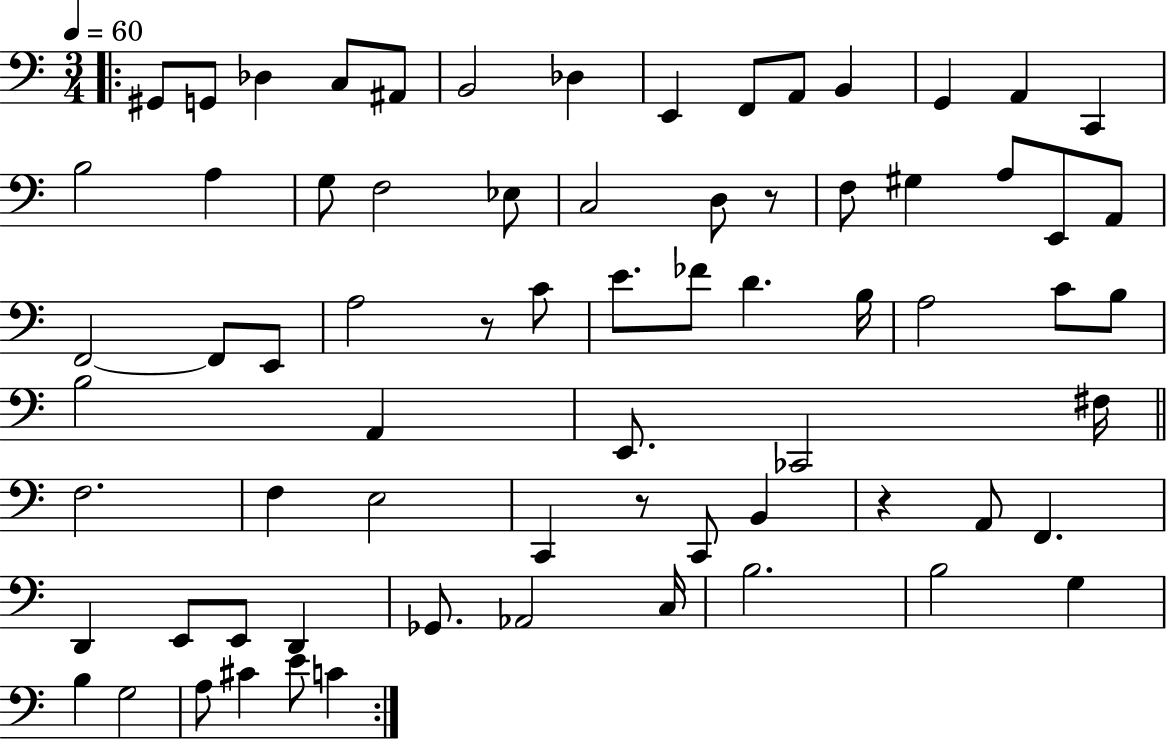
G#2/e G2/e Db3/q C3/e A#2/e B2/h Db3/q E2/q F2/e A2/e B2/q G2/q A2/q C2/q B3/h A3/q G3/e F3/h Eb3/e C3/h D3/e R/e F3/e G#3/q A3/e E2/e A2/e F2/h F2/e E2/e A3/h R/e C4/e E4/e. Fb4/e D4/q. B3/s A3/h C4/e B3/e B3/h A2/q E2/e. Cb2/h F#3/s F3/h. F3/q E3/h C2/q R/e C2/e B2/q R/q A2/e F2/q. D2/q E2/e E2/e D2/q Gb2/e. Ab2/h C3/s B3/h. B3/h G3/q B3/q G3/h A3/e C#4/q E4/e C4/q